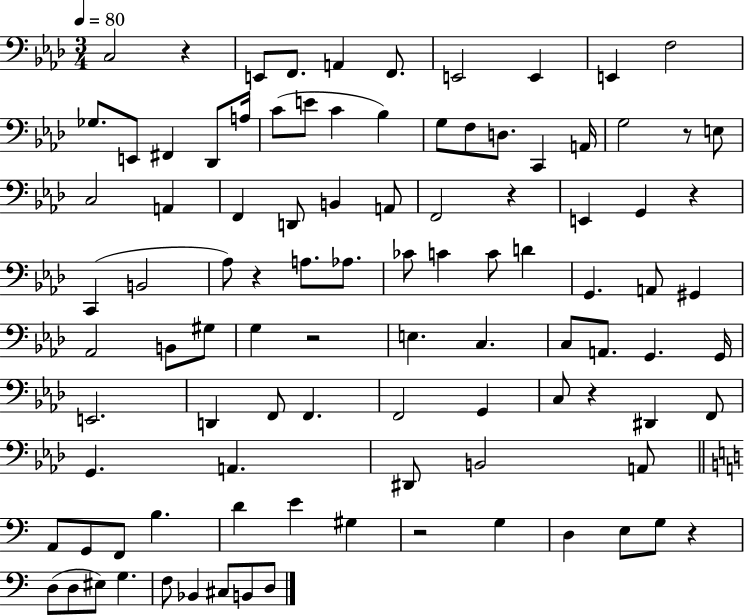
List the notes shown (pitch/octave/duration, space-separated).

C3/h R/q E2/e F2/e. A2/q F2/e. E2/h E2/q E2/q F3/h Gb3/e. E2/e F#2/q Db2/e A3/s C4/e E4/e C4/q Bb3/q G3/e F3/e D3/e. C2/q A2/s G3/h R/e E3/e C3/h A2/q F2/q D2/e B2/q A2/e F2/h R/q E2/q G2/q R/q C2/q B2/h Ab3/e R/q A3/e. Ab3/e. Cb4/e C4/q C4/e D4/q G2/q. A2/e G#2/q Ab2/h B2/e G#3/e G3/q R/h E3/q. C3/q. C3/e A2/e. G2/q. G2/s E2/h. D2/q F2/e F2/q. F2/h G2/q C3/e R/q D#2/q F2/e G2/q. A2/q. D#2/e B2/h A2/e A2/e G2/e F2/e B3/q. D4/q E4/q G#3/q R/h G3/q D3/q E3/e G3/e R/q D3/e D3/e E#3/e G3/q. F3/e Bb2/q C#3/e B2/e D3/e